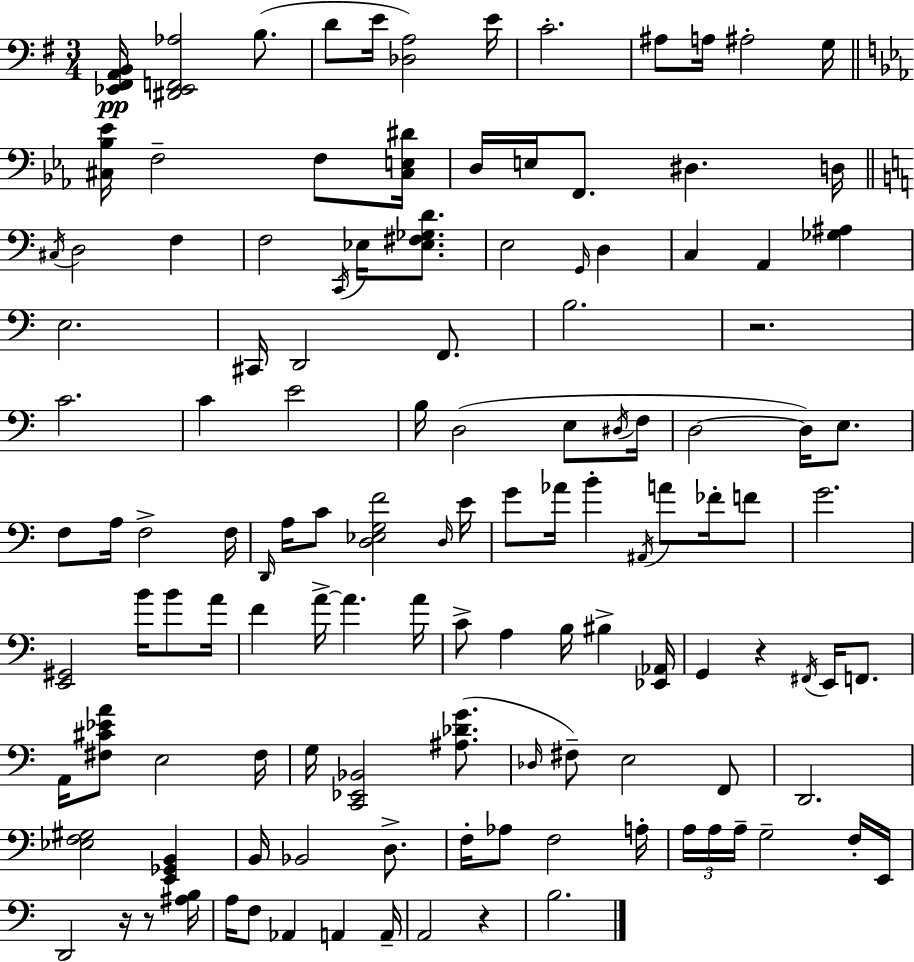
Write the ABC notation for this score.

X:1
T:
M:3/4
L:1/8
K:Em clef=bass
!pp![_E,,F,,A,,B,,]/2 [^D,,_E,,=F,,_A,]4 (B,3/2 | D E/2 [_D,A,]4) E/2 | .C6 | ^A, =A,/2 .^A,4 G,/2 ||
K:Cm clef=bass
[^C,B,E]/2 !tenuto!F,4 F, [^C,=E,^D]/2 | D,/2 =E,/2 F,,3/2 ^D,3 =D,/2 ||
K:Am clef=bass
{/^C,/2} D,4 F,2 | F,4 {/C,,/2} _E,/2 [_E,^F,_G,D]3/2 | E,4 {G,,/2} D,2 | C,2 A,,2 [_G,^A,]2 |
E,6 | ^C,,/2 D,,4 F,,3/2 | B,6 | z6 |
C6 | C2 E4 | B,/2 (D,4 E, {/^D,/2} F,/2 | D,4- D,/2) E,3/2 |
F, A,/2 !accent!F,4 F,/2 | {D,,/2} A,/2 C [D,_E,G,F]4 {D,/2} =E/2 | G _A/2 .B2 {/^A,,/2} =A ._F/2 =F | G6 |
[E,,^G,,]4 B/2 B A/2 | F2 !accent!A/2- A3 A/2 | !accent!C A,2 B,/2 !accent!^B,2 [_E,,_A,,]/2 | G,,2 z2 {/^F,,/2} E,,/2 =F,,3/2 |
A,,/2 [^F,^C_EA] =E,4 ^F,/2 | G,/2 [C,,_E,,_B,,]4 ([^A,_DG]3/2 | {_D,/2} !tenuto!^F,) E,4 =F,, | D,,6 |
[_E,F,^G,]4 [=E,,_G,,B,,]2 | B,,/2 _B,,4 !accent!D,3/2 | .F,/2 _A, F,4 .=A,/2 | (3A,/2 A,/2 !tenuto!A,/2 !tenuto!G,4 .F,/2 E,,/2 |
D,,4 z/2 z [^A,B,]/2 | A,/2 F, _A,,2 =A,,2 !tenuto!=A,,/2 | A,,4 z2 | B,6 |]